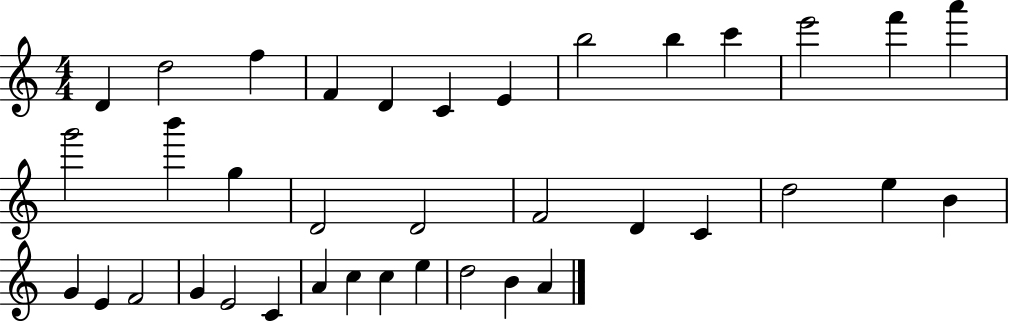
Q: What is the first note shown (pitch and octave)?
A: D4